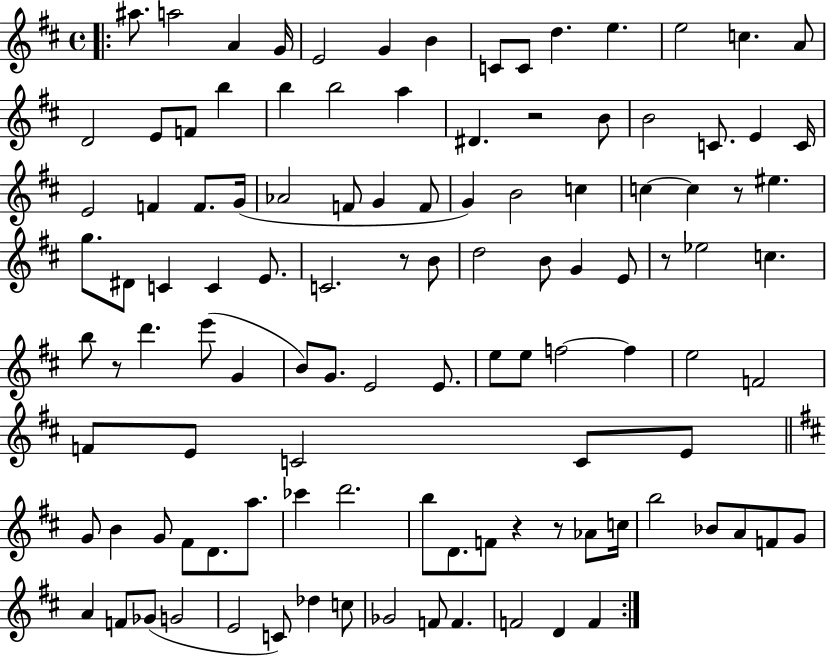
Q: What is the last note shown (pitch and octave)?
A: F4